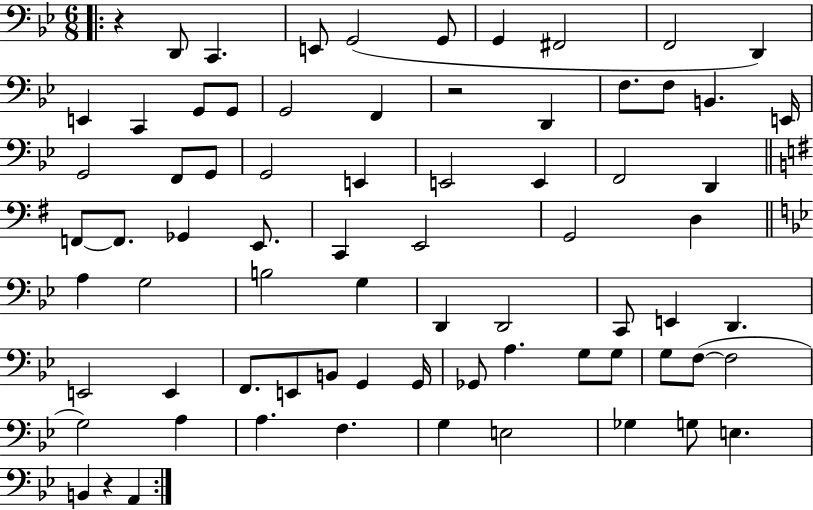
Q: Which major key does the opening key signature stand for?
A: Bb major